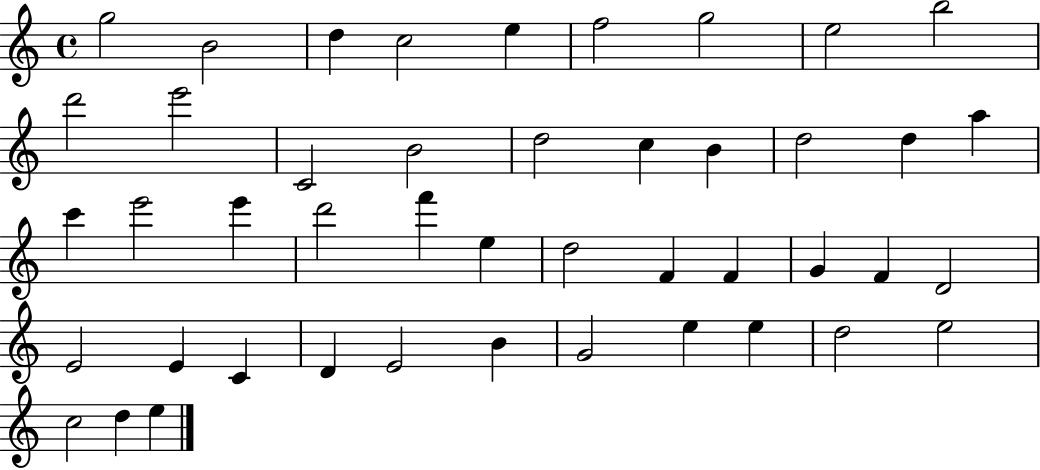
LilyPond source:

{
  \clef treble
  \time 4/4
  \defaultTimeSignature
  \key c \major
  g''2 b'2 | d''4 c''2 e''4 | f''2 g''2 | e''2 b''2 | \break d'''2 e'''2 | c'2 b'2 | d''2 c''4 b'4 | d''2 d''4 a''4 | \break c'''4 e'''2 e'''4 | d'''2 f'''4 e''4 | d''2 f'4 f'4 | g'4 f'4 d'2 | \break e'2 e'4 c'4 | d'4 e'2 b'4 | g'2 e''4 e''4 | d''2 e''2 | \break c''2 d''4 e''4 | \bar "|."
}